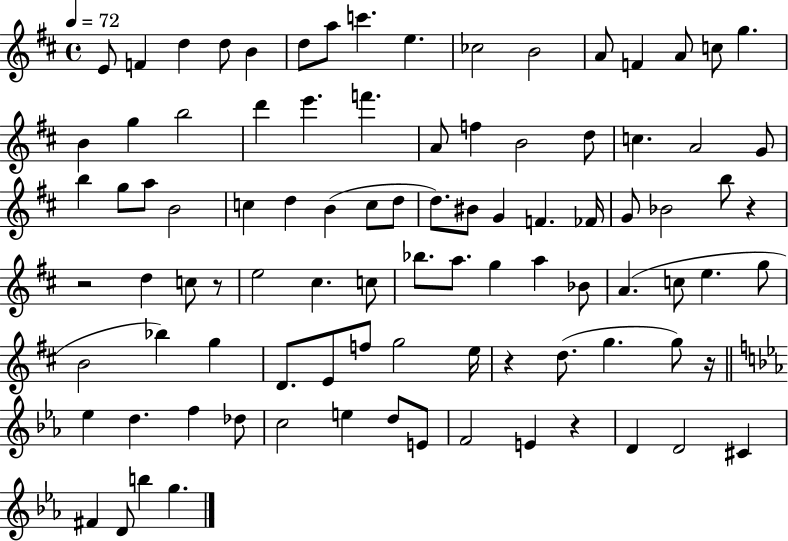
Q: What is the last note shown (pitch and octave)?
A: G5